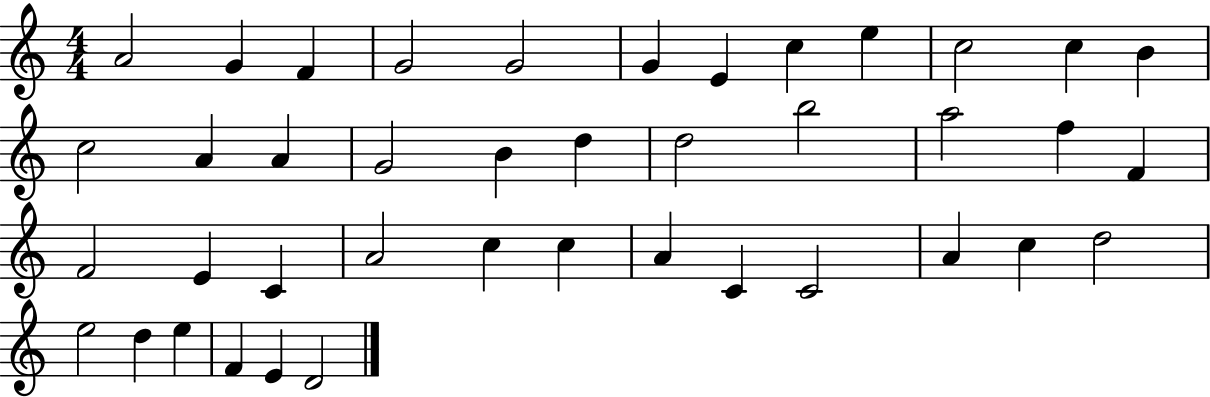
A4/h G4/q F4/q G4/h G4/h G4/q E4/q C5/q E5/q C5/h C5/q B4/q C5/h A4/q A4/q G4/h B4/q D5/q D5/h B5/h A5/h F5/q F4/q F4/h E4/q C4/q A4/h C5/q C5/q A4/q C4/q C4/h A4/q C5/q D5/h E5/h D5/q E5/q F4/q E4/q D4/h